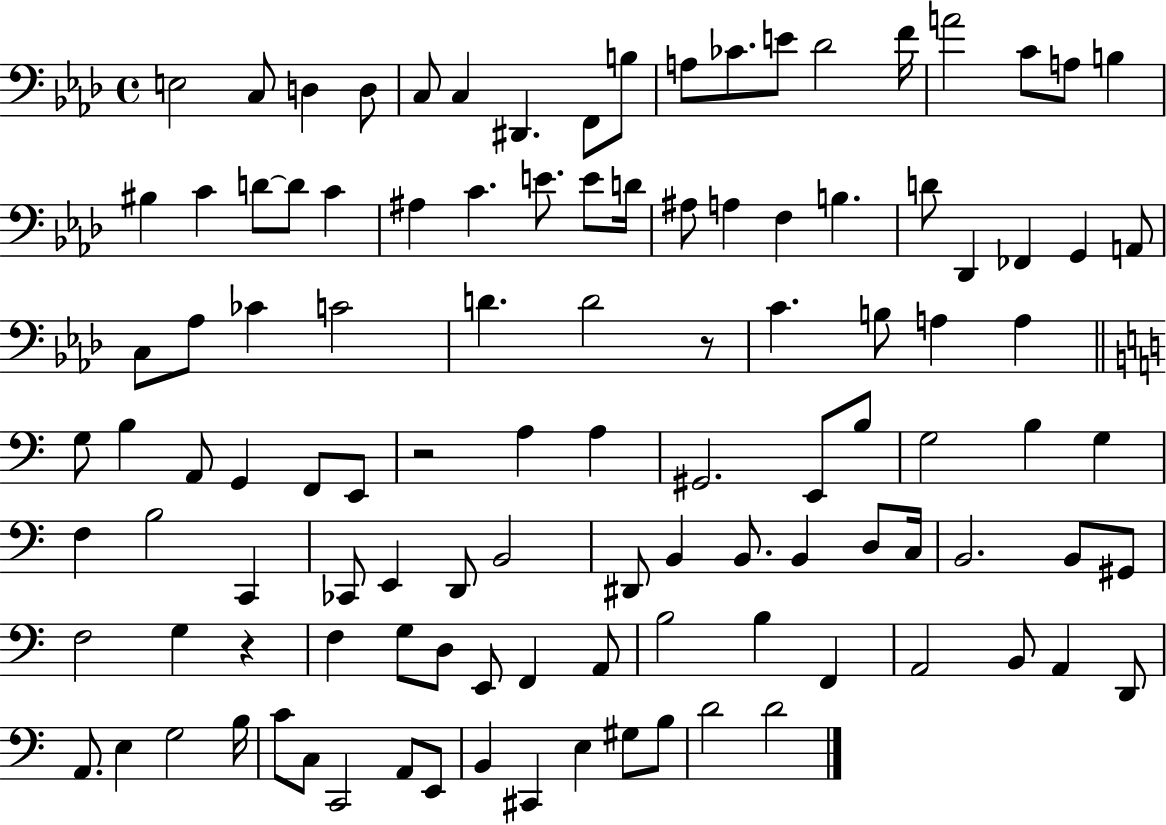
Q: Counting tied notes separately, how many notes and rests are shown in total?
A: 111